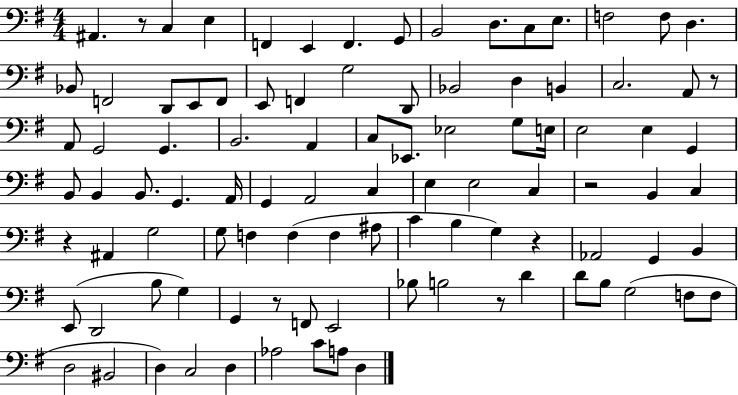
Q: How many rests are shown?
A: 7